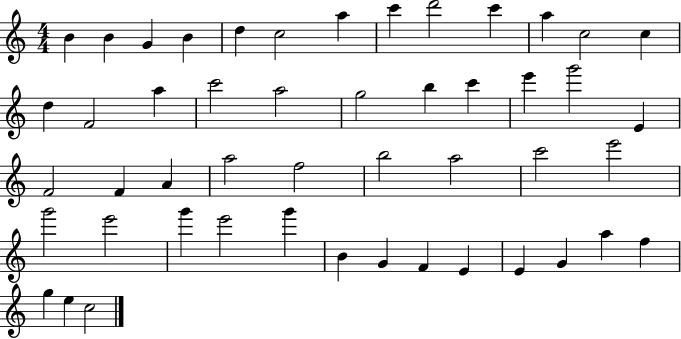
X:1
T:
M:4/4
L:1/8
K:C
B2 B2 G2 B2 | d2 c4 a2 | c'2 d'4 c'2 | a2 c4 c2 |
d2 F4 a2 | c'4 a4 | g4 b2 c'2 | e'2 g'4 E2 |
F4 F2 A2 | a4 f4 | b4 a4 | c'4 e'4 |
g'4 e'4 | g'2 e'4 g'2 | B2 G2 F2 E2 | E2 G2 a2 f2 |
g2 e2 c4 |]